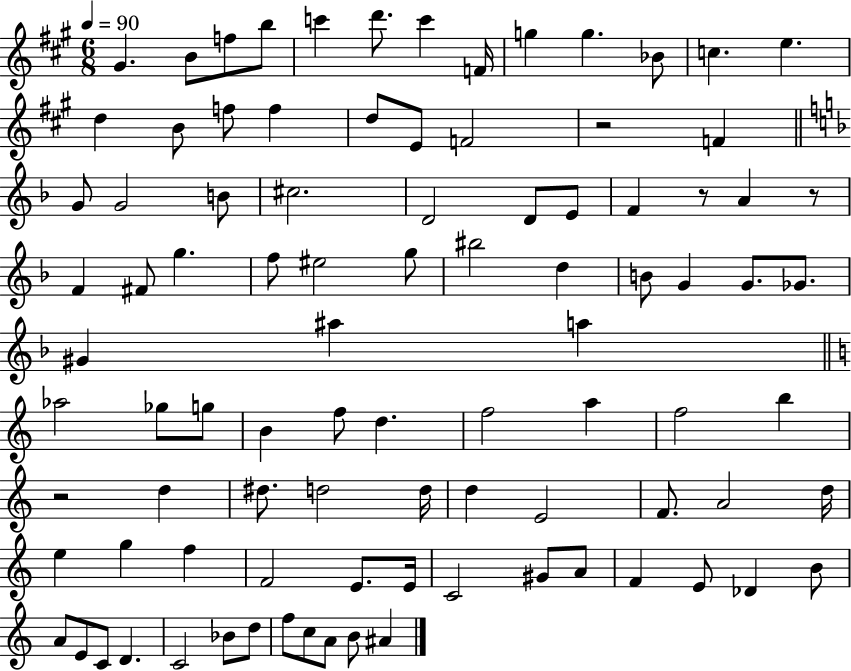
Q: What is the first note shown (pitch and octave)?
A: G#4